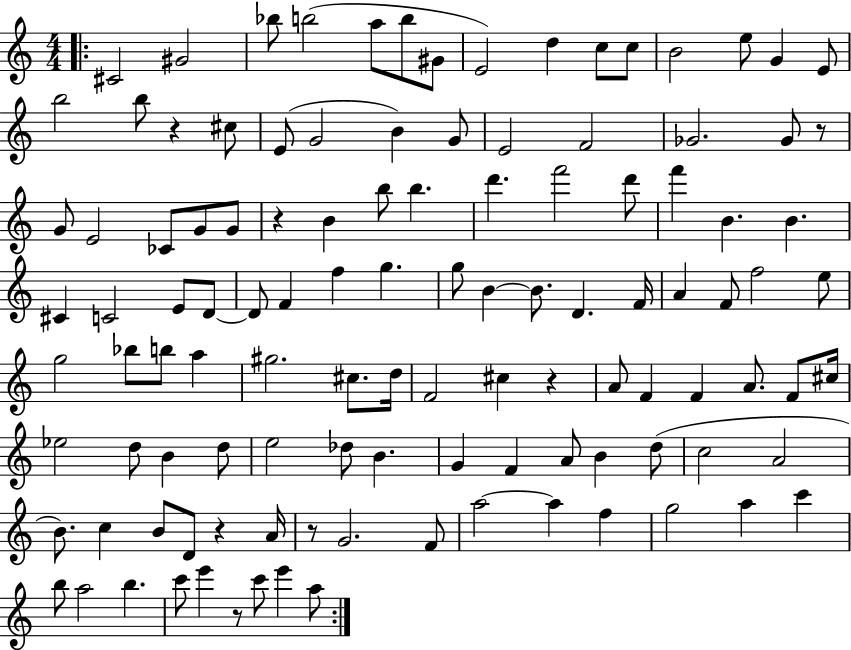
X:1
T:
M:4/4
L:1/8
K:C
|: ^C4 ^G4 | _b (=b4 a =b ^G | E4) d2 c c | B4 e G2 E |
b4 b z2 ^c | (E G4 B2) G | E4 F4 | _G6 _G z |
G E4 _C G G | z2 B2 b b3 | d'3 f'4 d' | f'2 B3 B3 |
^C2 =C4 E D- | D F2 f2 g3 | g B2- B3/2 D3 F/2 | A2 F f4 e |
g4 _b =b a2 | ^g6 ^c3/2 d/2 | F4 ^c2 z2 | A F2 F2 A3/2 F ^c/2 |
_e4 d B2 d | e4 _d B3 | G2 F2 A B2 (d | c4 A4 |
B3/2) c2 B D z2 A/2 | z G6 F | a4- a2 f2 | g4 a2 c'2 |
b a4 b3 | c' e'2 z c' e'2 a :|